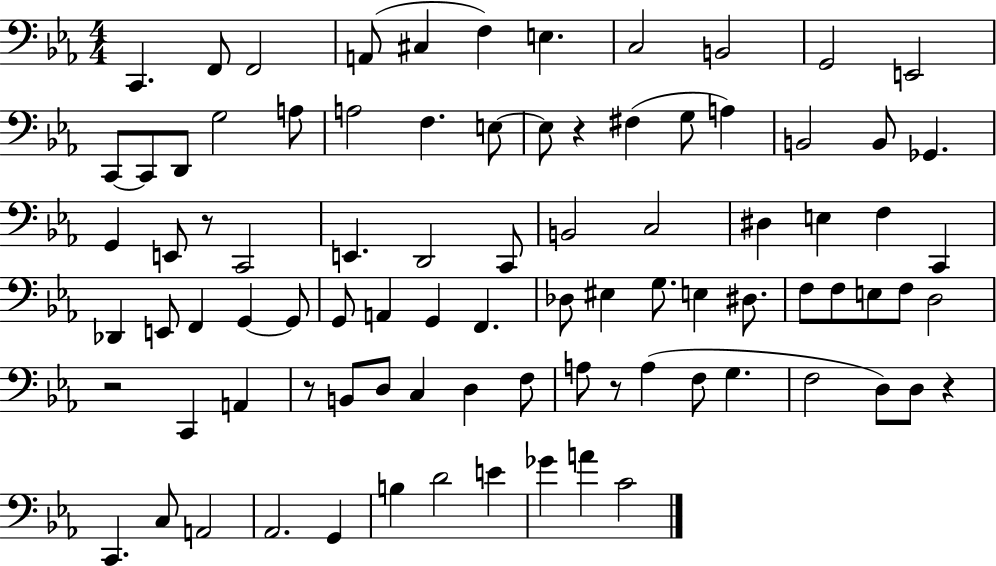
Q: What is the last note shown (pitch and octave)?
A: C4